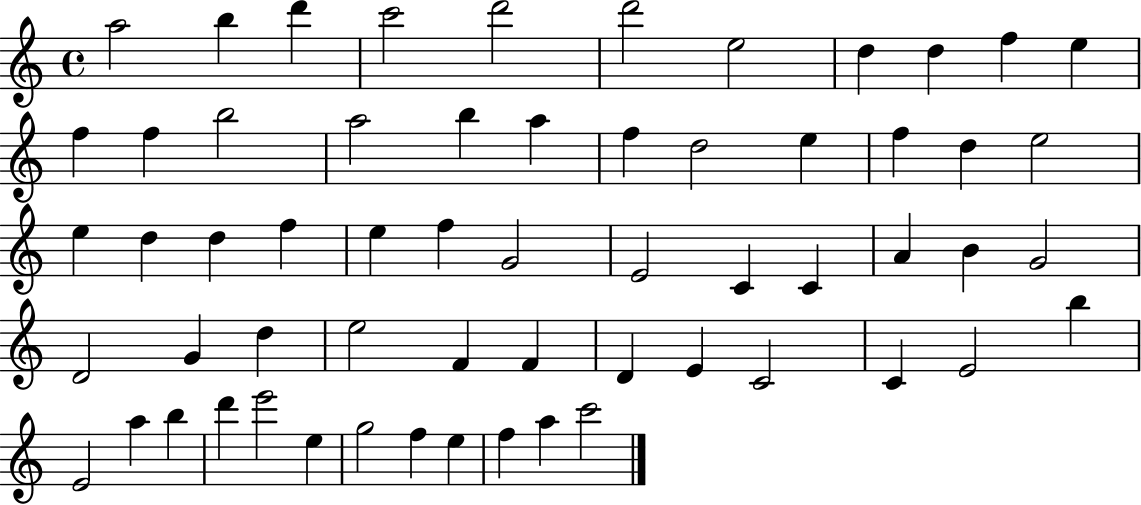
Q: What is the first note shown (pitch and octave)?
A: A5